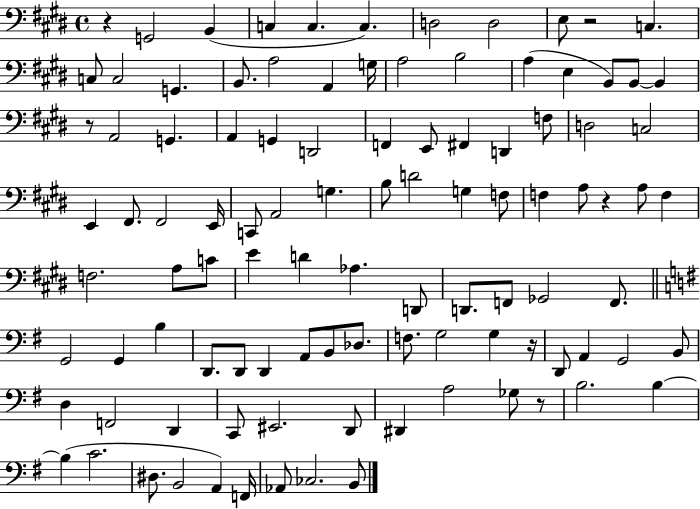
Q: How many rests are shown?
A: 6